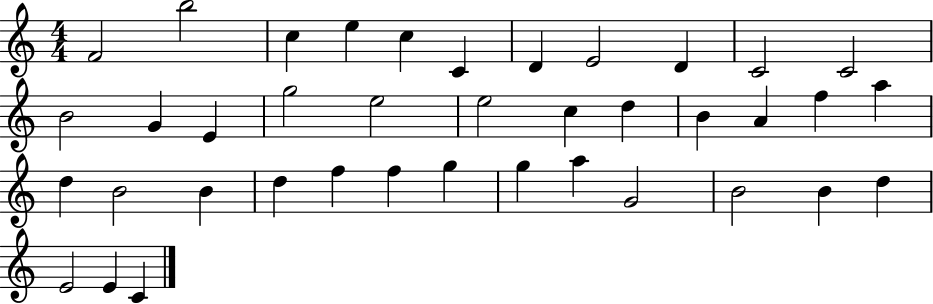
F4/h B5/h C5/q E5/q C5/q C4/q D4/q E4/h D4/q C4/h C4/h B4/h G4/q E4/q G5/h E5/h E5/h C5/q D5/q B4/q A4/q F5/q A5/q D5/q B4/h B4/q D5/q F5/q F5/q G5/q G5/q A5/q G4/h B4/h B4/q D5/q E4/h E4/q C4/q